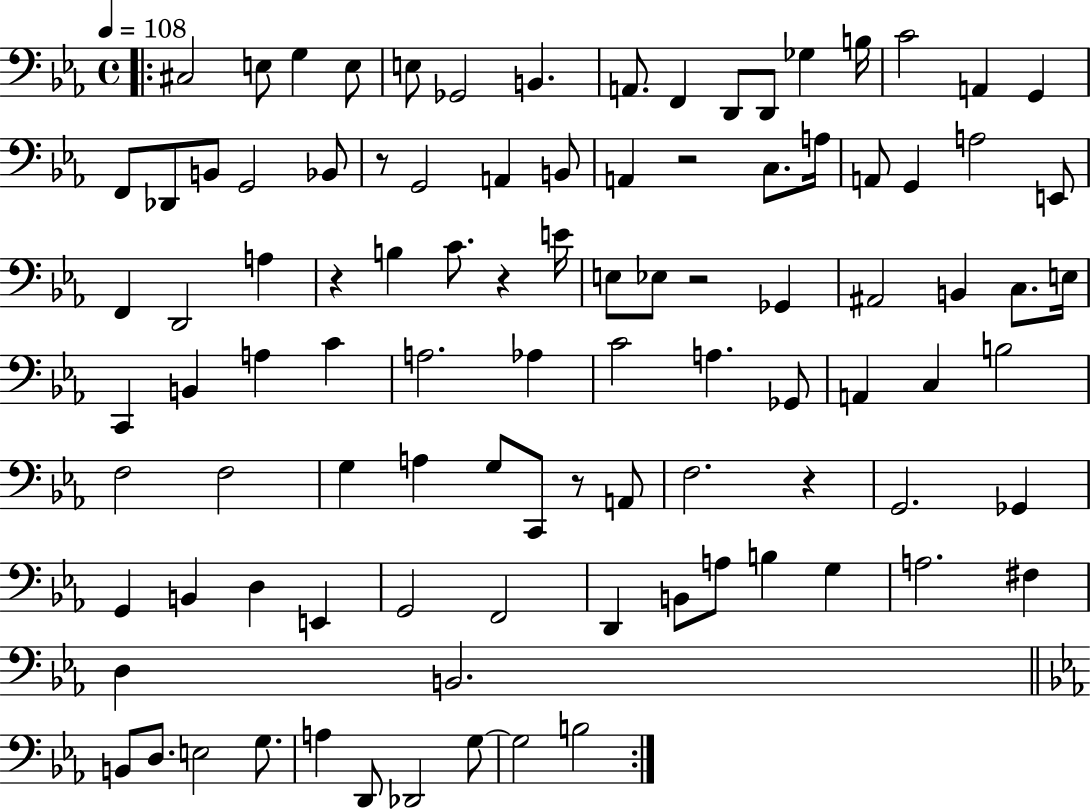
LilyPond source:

{
  \clef bass
  \time 4/4
  \defaultTimeSignature
  \key ees \major
  \tempo 4 = 108
  \repeat volta 2 { \bar ".|:" cis2 e8 g4 e8 | e8 ges,2 b,4. | a,8. f,4 d,8 d,8 ges4 b16 | c'2 a,4 g,4 | \break f,8 des,8 b,8 g,2 bes,8 | r8 g,2 a,4 b,8 | a,4 r2 c8. a16 | a,8 g,4 a2 e,8 | \break f,4 d,2 a4 | r4 b4 c'8. r4 e'16 | e8 ees8 r2 ges,4 | ais,2 b,4 c8. e16 | \break c,4 b,4 a4 c'4 | a2. aes4 | c'2 a4. ges,8 | a,4 c4 b2 | \break f2 f2 | g4 a4 g8 c,8 r8 a,8 | f2. r4 | g,2. ges,4 | \break g,4 b,4 d4 e,4 | g,2 f,2 | d,4 b,8 a8 b4 g4 | a2. fis4 | \break d4 b,2. | \bar "||" \break \key c \minor b,8 d8. e2 g8. | a4 d,8 des,2 g8~ | g2 b2 | }
}